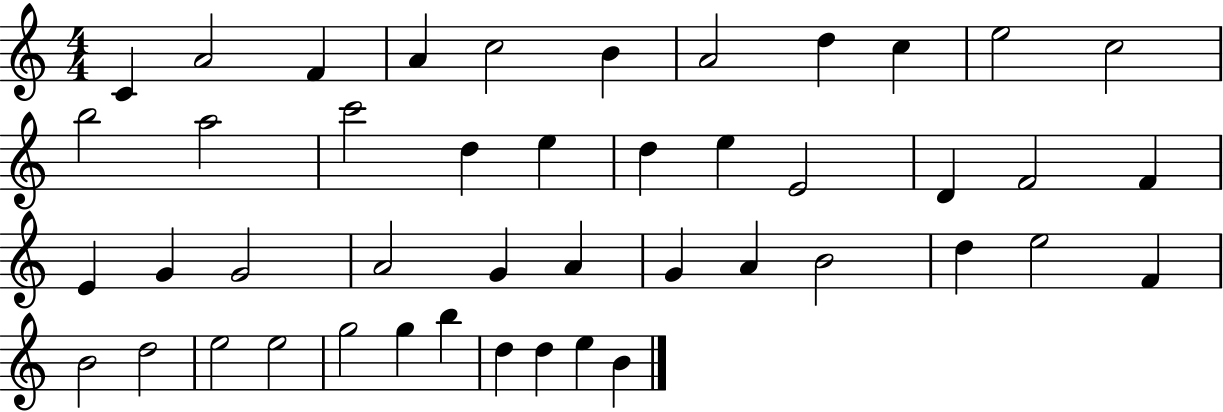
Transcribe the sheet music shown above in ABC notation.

X:1
T:
M:4/4
L:1/8
K:C
C2 A4 F2 | A2 c4 B2 | A4 d2 c2 | e4 c4 |
b4 a4 | c'4 d2 e2 | d2 e2 E4 | D2 F4 F2 |
E2 G2 G4 | A4 G2 A2 | G2 A2 B4 | d2 e4 F2 |
B4 d4 | e4 e4 | g4 g2 b2 | d2 d2 e2 B2 |]